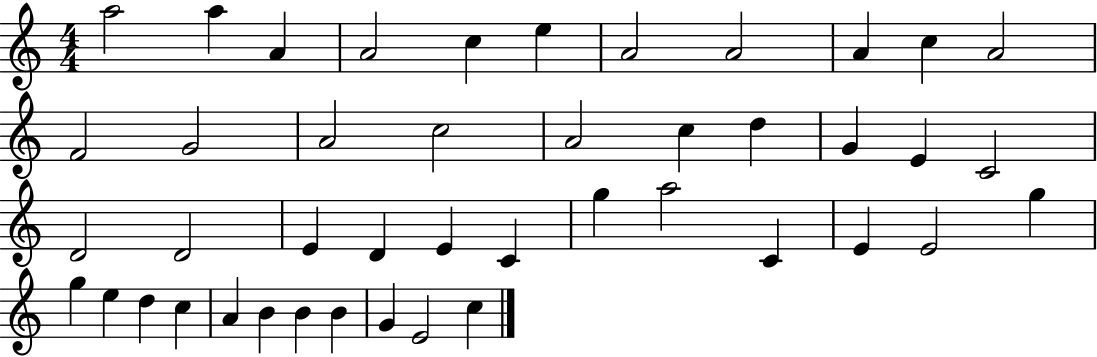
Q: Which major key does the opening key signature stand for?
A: C major